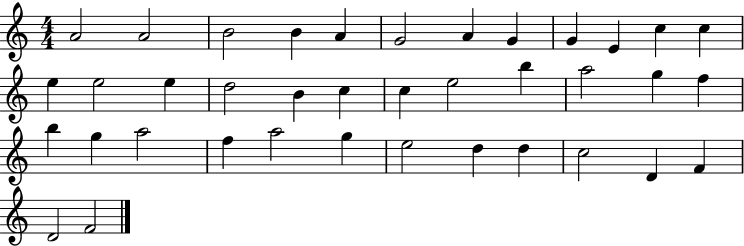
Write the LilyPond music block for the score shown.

{
  \clef treble
  \numericTimeSignature
  \time 4/4
  \key c \major
  a'2 a'2 | b'2 b'4 a'4 | g'2 a'4 g'4 | g'4 e'4 c''4 c''4 | \break e''4 e''2 e''4 | d''2 b'4 c''4 | c''4 e''2 b''4 | a''2 g''4 f''4 | \break b''4 g''4 a''2 | f''4 a''2 g''4 | e''2 d''4 d''4 | c''2 d'4 f'4 | \break d'2 f'2 | \bar "|."
}